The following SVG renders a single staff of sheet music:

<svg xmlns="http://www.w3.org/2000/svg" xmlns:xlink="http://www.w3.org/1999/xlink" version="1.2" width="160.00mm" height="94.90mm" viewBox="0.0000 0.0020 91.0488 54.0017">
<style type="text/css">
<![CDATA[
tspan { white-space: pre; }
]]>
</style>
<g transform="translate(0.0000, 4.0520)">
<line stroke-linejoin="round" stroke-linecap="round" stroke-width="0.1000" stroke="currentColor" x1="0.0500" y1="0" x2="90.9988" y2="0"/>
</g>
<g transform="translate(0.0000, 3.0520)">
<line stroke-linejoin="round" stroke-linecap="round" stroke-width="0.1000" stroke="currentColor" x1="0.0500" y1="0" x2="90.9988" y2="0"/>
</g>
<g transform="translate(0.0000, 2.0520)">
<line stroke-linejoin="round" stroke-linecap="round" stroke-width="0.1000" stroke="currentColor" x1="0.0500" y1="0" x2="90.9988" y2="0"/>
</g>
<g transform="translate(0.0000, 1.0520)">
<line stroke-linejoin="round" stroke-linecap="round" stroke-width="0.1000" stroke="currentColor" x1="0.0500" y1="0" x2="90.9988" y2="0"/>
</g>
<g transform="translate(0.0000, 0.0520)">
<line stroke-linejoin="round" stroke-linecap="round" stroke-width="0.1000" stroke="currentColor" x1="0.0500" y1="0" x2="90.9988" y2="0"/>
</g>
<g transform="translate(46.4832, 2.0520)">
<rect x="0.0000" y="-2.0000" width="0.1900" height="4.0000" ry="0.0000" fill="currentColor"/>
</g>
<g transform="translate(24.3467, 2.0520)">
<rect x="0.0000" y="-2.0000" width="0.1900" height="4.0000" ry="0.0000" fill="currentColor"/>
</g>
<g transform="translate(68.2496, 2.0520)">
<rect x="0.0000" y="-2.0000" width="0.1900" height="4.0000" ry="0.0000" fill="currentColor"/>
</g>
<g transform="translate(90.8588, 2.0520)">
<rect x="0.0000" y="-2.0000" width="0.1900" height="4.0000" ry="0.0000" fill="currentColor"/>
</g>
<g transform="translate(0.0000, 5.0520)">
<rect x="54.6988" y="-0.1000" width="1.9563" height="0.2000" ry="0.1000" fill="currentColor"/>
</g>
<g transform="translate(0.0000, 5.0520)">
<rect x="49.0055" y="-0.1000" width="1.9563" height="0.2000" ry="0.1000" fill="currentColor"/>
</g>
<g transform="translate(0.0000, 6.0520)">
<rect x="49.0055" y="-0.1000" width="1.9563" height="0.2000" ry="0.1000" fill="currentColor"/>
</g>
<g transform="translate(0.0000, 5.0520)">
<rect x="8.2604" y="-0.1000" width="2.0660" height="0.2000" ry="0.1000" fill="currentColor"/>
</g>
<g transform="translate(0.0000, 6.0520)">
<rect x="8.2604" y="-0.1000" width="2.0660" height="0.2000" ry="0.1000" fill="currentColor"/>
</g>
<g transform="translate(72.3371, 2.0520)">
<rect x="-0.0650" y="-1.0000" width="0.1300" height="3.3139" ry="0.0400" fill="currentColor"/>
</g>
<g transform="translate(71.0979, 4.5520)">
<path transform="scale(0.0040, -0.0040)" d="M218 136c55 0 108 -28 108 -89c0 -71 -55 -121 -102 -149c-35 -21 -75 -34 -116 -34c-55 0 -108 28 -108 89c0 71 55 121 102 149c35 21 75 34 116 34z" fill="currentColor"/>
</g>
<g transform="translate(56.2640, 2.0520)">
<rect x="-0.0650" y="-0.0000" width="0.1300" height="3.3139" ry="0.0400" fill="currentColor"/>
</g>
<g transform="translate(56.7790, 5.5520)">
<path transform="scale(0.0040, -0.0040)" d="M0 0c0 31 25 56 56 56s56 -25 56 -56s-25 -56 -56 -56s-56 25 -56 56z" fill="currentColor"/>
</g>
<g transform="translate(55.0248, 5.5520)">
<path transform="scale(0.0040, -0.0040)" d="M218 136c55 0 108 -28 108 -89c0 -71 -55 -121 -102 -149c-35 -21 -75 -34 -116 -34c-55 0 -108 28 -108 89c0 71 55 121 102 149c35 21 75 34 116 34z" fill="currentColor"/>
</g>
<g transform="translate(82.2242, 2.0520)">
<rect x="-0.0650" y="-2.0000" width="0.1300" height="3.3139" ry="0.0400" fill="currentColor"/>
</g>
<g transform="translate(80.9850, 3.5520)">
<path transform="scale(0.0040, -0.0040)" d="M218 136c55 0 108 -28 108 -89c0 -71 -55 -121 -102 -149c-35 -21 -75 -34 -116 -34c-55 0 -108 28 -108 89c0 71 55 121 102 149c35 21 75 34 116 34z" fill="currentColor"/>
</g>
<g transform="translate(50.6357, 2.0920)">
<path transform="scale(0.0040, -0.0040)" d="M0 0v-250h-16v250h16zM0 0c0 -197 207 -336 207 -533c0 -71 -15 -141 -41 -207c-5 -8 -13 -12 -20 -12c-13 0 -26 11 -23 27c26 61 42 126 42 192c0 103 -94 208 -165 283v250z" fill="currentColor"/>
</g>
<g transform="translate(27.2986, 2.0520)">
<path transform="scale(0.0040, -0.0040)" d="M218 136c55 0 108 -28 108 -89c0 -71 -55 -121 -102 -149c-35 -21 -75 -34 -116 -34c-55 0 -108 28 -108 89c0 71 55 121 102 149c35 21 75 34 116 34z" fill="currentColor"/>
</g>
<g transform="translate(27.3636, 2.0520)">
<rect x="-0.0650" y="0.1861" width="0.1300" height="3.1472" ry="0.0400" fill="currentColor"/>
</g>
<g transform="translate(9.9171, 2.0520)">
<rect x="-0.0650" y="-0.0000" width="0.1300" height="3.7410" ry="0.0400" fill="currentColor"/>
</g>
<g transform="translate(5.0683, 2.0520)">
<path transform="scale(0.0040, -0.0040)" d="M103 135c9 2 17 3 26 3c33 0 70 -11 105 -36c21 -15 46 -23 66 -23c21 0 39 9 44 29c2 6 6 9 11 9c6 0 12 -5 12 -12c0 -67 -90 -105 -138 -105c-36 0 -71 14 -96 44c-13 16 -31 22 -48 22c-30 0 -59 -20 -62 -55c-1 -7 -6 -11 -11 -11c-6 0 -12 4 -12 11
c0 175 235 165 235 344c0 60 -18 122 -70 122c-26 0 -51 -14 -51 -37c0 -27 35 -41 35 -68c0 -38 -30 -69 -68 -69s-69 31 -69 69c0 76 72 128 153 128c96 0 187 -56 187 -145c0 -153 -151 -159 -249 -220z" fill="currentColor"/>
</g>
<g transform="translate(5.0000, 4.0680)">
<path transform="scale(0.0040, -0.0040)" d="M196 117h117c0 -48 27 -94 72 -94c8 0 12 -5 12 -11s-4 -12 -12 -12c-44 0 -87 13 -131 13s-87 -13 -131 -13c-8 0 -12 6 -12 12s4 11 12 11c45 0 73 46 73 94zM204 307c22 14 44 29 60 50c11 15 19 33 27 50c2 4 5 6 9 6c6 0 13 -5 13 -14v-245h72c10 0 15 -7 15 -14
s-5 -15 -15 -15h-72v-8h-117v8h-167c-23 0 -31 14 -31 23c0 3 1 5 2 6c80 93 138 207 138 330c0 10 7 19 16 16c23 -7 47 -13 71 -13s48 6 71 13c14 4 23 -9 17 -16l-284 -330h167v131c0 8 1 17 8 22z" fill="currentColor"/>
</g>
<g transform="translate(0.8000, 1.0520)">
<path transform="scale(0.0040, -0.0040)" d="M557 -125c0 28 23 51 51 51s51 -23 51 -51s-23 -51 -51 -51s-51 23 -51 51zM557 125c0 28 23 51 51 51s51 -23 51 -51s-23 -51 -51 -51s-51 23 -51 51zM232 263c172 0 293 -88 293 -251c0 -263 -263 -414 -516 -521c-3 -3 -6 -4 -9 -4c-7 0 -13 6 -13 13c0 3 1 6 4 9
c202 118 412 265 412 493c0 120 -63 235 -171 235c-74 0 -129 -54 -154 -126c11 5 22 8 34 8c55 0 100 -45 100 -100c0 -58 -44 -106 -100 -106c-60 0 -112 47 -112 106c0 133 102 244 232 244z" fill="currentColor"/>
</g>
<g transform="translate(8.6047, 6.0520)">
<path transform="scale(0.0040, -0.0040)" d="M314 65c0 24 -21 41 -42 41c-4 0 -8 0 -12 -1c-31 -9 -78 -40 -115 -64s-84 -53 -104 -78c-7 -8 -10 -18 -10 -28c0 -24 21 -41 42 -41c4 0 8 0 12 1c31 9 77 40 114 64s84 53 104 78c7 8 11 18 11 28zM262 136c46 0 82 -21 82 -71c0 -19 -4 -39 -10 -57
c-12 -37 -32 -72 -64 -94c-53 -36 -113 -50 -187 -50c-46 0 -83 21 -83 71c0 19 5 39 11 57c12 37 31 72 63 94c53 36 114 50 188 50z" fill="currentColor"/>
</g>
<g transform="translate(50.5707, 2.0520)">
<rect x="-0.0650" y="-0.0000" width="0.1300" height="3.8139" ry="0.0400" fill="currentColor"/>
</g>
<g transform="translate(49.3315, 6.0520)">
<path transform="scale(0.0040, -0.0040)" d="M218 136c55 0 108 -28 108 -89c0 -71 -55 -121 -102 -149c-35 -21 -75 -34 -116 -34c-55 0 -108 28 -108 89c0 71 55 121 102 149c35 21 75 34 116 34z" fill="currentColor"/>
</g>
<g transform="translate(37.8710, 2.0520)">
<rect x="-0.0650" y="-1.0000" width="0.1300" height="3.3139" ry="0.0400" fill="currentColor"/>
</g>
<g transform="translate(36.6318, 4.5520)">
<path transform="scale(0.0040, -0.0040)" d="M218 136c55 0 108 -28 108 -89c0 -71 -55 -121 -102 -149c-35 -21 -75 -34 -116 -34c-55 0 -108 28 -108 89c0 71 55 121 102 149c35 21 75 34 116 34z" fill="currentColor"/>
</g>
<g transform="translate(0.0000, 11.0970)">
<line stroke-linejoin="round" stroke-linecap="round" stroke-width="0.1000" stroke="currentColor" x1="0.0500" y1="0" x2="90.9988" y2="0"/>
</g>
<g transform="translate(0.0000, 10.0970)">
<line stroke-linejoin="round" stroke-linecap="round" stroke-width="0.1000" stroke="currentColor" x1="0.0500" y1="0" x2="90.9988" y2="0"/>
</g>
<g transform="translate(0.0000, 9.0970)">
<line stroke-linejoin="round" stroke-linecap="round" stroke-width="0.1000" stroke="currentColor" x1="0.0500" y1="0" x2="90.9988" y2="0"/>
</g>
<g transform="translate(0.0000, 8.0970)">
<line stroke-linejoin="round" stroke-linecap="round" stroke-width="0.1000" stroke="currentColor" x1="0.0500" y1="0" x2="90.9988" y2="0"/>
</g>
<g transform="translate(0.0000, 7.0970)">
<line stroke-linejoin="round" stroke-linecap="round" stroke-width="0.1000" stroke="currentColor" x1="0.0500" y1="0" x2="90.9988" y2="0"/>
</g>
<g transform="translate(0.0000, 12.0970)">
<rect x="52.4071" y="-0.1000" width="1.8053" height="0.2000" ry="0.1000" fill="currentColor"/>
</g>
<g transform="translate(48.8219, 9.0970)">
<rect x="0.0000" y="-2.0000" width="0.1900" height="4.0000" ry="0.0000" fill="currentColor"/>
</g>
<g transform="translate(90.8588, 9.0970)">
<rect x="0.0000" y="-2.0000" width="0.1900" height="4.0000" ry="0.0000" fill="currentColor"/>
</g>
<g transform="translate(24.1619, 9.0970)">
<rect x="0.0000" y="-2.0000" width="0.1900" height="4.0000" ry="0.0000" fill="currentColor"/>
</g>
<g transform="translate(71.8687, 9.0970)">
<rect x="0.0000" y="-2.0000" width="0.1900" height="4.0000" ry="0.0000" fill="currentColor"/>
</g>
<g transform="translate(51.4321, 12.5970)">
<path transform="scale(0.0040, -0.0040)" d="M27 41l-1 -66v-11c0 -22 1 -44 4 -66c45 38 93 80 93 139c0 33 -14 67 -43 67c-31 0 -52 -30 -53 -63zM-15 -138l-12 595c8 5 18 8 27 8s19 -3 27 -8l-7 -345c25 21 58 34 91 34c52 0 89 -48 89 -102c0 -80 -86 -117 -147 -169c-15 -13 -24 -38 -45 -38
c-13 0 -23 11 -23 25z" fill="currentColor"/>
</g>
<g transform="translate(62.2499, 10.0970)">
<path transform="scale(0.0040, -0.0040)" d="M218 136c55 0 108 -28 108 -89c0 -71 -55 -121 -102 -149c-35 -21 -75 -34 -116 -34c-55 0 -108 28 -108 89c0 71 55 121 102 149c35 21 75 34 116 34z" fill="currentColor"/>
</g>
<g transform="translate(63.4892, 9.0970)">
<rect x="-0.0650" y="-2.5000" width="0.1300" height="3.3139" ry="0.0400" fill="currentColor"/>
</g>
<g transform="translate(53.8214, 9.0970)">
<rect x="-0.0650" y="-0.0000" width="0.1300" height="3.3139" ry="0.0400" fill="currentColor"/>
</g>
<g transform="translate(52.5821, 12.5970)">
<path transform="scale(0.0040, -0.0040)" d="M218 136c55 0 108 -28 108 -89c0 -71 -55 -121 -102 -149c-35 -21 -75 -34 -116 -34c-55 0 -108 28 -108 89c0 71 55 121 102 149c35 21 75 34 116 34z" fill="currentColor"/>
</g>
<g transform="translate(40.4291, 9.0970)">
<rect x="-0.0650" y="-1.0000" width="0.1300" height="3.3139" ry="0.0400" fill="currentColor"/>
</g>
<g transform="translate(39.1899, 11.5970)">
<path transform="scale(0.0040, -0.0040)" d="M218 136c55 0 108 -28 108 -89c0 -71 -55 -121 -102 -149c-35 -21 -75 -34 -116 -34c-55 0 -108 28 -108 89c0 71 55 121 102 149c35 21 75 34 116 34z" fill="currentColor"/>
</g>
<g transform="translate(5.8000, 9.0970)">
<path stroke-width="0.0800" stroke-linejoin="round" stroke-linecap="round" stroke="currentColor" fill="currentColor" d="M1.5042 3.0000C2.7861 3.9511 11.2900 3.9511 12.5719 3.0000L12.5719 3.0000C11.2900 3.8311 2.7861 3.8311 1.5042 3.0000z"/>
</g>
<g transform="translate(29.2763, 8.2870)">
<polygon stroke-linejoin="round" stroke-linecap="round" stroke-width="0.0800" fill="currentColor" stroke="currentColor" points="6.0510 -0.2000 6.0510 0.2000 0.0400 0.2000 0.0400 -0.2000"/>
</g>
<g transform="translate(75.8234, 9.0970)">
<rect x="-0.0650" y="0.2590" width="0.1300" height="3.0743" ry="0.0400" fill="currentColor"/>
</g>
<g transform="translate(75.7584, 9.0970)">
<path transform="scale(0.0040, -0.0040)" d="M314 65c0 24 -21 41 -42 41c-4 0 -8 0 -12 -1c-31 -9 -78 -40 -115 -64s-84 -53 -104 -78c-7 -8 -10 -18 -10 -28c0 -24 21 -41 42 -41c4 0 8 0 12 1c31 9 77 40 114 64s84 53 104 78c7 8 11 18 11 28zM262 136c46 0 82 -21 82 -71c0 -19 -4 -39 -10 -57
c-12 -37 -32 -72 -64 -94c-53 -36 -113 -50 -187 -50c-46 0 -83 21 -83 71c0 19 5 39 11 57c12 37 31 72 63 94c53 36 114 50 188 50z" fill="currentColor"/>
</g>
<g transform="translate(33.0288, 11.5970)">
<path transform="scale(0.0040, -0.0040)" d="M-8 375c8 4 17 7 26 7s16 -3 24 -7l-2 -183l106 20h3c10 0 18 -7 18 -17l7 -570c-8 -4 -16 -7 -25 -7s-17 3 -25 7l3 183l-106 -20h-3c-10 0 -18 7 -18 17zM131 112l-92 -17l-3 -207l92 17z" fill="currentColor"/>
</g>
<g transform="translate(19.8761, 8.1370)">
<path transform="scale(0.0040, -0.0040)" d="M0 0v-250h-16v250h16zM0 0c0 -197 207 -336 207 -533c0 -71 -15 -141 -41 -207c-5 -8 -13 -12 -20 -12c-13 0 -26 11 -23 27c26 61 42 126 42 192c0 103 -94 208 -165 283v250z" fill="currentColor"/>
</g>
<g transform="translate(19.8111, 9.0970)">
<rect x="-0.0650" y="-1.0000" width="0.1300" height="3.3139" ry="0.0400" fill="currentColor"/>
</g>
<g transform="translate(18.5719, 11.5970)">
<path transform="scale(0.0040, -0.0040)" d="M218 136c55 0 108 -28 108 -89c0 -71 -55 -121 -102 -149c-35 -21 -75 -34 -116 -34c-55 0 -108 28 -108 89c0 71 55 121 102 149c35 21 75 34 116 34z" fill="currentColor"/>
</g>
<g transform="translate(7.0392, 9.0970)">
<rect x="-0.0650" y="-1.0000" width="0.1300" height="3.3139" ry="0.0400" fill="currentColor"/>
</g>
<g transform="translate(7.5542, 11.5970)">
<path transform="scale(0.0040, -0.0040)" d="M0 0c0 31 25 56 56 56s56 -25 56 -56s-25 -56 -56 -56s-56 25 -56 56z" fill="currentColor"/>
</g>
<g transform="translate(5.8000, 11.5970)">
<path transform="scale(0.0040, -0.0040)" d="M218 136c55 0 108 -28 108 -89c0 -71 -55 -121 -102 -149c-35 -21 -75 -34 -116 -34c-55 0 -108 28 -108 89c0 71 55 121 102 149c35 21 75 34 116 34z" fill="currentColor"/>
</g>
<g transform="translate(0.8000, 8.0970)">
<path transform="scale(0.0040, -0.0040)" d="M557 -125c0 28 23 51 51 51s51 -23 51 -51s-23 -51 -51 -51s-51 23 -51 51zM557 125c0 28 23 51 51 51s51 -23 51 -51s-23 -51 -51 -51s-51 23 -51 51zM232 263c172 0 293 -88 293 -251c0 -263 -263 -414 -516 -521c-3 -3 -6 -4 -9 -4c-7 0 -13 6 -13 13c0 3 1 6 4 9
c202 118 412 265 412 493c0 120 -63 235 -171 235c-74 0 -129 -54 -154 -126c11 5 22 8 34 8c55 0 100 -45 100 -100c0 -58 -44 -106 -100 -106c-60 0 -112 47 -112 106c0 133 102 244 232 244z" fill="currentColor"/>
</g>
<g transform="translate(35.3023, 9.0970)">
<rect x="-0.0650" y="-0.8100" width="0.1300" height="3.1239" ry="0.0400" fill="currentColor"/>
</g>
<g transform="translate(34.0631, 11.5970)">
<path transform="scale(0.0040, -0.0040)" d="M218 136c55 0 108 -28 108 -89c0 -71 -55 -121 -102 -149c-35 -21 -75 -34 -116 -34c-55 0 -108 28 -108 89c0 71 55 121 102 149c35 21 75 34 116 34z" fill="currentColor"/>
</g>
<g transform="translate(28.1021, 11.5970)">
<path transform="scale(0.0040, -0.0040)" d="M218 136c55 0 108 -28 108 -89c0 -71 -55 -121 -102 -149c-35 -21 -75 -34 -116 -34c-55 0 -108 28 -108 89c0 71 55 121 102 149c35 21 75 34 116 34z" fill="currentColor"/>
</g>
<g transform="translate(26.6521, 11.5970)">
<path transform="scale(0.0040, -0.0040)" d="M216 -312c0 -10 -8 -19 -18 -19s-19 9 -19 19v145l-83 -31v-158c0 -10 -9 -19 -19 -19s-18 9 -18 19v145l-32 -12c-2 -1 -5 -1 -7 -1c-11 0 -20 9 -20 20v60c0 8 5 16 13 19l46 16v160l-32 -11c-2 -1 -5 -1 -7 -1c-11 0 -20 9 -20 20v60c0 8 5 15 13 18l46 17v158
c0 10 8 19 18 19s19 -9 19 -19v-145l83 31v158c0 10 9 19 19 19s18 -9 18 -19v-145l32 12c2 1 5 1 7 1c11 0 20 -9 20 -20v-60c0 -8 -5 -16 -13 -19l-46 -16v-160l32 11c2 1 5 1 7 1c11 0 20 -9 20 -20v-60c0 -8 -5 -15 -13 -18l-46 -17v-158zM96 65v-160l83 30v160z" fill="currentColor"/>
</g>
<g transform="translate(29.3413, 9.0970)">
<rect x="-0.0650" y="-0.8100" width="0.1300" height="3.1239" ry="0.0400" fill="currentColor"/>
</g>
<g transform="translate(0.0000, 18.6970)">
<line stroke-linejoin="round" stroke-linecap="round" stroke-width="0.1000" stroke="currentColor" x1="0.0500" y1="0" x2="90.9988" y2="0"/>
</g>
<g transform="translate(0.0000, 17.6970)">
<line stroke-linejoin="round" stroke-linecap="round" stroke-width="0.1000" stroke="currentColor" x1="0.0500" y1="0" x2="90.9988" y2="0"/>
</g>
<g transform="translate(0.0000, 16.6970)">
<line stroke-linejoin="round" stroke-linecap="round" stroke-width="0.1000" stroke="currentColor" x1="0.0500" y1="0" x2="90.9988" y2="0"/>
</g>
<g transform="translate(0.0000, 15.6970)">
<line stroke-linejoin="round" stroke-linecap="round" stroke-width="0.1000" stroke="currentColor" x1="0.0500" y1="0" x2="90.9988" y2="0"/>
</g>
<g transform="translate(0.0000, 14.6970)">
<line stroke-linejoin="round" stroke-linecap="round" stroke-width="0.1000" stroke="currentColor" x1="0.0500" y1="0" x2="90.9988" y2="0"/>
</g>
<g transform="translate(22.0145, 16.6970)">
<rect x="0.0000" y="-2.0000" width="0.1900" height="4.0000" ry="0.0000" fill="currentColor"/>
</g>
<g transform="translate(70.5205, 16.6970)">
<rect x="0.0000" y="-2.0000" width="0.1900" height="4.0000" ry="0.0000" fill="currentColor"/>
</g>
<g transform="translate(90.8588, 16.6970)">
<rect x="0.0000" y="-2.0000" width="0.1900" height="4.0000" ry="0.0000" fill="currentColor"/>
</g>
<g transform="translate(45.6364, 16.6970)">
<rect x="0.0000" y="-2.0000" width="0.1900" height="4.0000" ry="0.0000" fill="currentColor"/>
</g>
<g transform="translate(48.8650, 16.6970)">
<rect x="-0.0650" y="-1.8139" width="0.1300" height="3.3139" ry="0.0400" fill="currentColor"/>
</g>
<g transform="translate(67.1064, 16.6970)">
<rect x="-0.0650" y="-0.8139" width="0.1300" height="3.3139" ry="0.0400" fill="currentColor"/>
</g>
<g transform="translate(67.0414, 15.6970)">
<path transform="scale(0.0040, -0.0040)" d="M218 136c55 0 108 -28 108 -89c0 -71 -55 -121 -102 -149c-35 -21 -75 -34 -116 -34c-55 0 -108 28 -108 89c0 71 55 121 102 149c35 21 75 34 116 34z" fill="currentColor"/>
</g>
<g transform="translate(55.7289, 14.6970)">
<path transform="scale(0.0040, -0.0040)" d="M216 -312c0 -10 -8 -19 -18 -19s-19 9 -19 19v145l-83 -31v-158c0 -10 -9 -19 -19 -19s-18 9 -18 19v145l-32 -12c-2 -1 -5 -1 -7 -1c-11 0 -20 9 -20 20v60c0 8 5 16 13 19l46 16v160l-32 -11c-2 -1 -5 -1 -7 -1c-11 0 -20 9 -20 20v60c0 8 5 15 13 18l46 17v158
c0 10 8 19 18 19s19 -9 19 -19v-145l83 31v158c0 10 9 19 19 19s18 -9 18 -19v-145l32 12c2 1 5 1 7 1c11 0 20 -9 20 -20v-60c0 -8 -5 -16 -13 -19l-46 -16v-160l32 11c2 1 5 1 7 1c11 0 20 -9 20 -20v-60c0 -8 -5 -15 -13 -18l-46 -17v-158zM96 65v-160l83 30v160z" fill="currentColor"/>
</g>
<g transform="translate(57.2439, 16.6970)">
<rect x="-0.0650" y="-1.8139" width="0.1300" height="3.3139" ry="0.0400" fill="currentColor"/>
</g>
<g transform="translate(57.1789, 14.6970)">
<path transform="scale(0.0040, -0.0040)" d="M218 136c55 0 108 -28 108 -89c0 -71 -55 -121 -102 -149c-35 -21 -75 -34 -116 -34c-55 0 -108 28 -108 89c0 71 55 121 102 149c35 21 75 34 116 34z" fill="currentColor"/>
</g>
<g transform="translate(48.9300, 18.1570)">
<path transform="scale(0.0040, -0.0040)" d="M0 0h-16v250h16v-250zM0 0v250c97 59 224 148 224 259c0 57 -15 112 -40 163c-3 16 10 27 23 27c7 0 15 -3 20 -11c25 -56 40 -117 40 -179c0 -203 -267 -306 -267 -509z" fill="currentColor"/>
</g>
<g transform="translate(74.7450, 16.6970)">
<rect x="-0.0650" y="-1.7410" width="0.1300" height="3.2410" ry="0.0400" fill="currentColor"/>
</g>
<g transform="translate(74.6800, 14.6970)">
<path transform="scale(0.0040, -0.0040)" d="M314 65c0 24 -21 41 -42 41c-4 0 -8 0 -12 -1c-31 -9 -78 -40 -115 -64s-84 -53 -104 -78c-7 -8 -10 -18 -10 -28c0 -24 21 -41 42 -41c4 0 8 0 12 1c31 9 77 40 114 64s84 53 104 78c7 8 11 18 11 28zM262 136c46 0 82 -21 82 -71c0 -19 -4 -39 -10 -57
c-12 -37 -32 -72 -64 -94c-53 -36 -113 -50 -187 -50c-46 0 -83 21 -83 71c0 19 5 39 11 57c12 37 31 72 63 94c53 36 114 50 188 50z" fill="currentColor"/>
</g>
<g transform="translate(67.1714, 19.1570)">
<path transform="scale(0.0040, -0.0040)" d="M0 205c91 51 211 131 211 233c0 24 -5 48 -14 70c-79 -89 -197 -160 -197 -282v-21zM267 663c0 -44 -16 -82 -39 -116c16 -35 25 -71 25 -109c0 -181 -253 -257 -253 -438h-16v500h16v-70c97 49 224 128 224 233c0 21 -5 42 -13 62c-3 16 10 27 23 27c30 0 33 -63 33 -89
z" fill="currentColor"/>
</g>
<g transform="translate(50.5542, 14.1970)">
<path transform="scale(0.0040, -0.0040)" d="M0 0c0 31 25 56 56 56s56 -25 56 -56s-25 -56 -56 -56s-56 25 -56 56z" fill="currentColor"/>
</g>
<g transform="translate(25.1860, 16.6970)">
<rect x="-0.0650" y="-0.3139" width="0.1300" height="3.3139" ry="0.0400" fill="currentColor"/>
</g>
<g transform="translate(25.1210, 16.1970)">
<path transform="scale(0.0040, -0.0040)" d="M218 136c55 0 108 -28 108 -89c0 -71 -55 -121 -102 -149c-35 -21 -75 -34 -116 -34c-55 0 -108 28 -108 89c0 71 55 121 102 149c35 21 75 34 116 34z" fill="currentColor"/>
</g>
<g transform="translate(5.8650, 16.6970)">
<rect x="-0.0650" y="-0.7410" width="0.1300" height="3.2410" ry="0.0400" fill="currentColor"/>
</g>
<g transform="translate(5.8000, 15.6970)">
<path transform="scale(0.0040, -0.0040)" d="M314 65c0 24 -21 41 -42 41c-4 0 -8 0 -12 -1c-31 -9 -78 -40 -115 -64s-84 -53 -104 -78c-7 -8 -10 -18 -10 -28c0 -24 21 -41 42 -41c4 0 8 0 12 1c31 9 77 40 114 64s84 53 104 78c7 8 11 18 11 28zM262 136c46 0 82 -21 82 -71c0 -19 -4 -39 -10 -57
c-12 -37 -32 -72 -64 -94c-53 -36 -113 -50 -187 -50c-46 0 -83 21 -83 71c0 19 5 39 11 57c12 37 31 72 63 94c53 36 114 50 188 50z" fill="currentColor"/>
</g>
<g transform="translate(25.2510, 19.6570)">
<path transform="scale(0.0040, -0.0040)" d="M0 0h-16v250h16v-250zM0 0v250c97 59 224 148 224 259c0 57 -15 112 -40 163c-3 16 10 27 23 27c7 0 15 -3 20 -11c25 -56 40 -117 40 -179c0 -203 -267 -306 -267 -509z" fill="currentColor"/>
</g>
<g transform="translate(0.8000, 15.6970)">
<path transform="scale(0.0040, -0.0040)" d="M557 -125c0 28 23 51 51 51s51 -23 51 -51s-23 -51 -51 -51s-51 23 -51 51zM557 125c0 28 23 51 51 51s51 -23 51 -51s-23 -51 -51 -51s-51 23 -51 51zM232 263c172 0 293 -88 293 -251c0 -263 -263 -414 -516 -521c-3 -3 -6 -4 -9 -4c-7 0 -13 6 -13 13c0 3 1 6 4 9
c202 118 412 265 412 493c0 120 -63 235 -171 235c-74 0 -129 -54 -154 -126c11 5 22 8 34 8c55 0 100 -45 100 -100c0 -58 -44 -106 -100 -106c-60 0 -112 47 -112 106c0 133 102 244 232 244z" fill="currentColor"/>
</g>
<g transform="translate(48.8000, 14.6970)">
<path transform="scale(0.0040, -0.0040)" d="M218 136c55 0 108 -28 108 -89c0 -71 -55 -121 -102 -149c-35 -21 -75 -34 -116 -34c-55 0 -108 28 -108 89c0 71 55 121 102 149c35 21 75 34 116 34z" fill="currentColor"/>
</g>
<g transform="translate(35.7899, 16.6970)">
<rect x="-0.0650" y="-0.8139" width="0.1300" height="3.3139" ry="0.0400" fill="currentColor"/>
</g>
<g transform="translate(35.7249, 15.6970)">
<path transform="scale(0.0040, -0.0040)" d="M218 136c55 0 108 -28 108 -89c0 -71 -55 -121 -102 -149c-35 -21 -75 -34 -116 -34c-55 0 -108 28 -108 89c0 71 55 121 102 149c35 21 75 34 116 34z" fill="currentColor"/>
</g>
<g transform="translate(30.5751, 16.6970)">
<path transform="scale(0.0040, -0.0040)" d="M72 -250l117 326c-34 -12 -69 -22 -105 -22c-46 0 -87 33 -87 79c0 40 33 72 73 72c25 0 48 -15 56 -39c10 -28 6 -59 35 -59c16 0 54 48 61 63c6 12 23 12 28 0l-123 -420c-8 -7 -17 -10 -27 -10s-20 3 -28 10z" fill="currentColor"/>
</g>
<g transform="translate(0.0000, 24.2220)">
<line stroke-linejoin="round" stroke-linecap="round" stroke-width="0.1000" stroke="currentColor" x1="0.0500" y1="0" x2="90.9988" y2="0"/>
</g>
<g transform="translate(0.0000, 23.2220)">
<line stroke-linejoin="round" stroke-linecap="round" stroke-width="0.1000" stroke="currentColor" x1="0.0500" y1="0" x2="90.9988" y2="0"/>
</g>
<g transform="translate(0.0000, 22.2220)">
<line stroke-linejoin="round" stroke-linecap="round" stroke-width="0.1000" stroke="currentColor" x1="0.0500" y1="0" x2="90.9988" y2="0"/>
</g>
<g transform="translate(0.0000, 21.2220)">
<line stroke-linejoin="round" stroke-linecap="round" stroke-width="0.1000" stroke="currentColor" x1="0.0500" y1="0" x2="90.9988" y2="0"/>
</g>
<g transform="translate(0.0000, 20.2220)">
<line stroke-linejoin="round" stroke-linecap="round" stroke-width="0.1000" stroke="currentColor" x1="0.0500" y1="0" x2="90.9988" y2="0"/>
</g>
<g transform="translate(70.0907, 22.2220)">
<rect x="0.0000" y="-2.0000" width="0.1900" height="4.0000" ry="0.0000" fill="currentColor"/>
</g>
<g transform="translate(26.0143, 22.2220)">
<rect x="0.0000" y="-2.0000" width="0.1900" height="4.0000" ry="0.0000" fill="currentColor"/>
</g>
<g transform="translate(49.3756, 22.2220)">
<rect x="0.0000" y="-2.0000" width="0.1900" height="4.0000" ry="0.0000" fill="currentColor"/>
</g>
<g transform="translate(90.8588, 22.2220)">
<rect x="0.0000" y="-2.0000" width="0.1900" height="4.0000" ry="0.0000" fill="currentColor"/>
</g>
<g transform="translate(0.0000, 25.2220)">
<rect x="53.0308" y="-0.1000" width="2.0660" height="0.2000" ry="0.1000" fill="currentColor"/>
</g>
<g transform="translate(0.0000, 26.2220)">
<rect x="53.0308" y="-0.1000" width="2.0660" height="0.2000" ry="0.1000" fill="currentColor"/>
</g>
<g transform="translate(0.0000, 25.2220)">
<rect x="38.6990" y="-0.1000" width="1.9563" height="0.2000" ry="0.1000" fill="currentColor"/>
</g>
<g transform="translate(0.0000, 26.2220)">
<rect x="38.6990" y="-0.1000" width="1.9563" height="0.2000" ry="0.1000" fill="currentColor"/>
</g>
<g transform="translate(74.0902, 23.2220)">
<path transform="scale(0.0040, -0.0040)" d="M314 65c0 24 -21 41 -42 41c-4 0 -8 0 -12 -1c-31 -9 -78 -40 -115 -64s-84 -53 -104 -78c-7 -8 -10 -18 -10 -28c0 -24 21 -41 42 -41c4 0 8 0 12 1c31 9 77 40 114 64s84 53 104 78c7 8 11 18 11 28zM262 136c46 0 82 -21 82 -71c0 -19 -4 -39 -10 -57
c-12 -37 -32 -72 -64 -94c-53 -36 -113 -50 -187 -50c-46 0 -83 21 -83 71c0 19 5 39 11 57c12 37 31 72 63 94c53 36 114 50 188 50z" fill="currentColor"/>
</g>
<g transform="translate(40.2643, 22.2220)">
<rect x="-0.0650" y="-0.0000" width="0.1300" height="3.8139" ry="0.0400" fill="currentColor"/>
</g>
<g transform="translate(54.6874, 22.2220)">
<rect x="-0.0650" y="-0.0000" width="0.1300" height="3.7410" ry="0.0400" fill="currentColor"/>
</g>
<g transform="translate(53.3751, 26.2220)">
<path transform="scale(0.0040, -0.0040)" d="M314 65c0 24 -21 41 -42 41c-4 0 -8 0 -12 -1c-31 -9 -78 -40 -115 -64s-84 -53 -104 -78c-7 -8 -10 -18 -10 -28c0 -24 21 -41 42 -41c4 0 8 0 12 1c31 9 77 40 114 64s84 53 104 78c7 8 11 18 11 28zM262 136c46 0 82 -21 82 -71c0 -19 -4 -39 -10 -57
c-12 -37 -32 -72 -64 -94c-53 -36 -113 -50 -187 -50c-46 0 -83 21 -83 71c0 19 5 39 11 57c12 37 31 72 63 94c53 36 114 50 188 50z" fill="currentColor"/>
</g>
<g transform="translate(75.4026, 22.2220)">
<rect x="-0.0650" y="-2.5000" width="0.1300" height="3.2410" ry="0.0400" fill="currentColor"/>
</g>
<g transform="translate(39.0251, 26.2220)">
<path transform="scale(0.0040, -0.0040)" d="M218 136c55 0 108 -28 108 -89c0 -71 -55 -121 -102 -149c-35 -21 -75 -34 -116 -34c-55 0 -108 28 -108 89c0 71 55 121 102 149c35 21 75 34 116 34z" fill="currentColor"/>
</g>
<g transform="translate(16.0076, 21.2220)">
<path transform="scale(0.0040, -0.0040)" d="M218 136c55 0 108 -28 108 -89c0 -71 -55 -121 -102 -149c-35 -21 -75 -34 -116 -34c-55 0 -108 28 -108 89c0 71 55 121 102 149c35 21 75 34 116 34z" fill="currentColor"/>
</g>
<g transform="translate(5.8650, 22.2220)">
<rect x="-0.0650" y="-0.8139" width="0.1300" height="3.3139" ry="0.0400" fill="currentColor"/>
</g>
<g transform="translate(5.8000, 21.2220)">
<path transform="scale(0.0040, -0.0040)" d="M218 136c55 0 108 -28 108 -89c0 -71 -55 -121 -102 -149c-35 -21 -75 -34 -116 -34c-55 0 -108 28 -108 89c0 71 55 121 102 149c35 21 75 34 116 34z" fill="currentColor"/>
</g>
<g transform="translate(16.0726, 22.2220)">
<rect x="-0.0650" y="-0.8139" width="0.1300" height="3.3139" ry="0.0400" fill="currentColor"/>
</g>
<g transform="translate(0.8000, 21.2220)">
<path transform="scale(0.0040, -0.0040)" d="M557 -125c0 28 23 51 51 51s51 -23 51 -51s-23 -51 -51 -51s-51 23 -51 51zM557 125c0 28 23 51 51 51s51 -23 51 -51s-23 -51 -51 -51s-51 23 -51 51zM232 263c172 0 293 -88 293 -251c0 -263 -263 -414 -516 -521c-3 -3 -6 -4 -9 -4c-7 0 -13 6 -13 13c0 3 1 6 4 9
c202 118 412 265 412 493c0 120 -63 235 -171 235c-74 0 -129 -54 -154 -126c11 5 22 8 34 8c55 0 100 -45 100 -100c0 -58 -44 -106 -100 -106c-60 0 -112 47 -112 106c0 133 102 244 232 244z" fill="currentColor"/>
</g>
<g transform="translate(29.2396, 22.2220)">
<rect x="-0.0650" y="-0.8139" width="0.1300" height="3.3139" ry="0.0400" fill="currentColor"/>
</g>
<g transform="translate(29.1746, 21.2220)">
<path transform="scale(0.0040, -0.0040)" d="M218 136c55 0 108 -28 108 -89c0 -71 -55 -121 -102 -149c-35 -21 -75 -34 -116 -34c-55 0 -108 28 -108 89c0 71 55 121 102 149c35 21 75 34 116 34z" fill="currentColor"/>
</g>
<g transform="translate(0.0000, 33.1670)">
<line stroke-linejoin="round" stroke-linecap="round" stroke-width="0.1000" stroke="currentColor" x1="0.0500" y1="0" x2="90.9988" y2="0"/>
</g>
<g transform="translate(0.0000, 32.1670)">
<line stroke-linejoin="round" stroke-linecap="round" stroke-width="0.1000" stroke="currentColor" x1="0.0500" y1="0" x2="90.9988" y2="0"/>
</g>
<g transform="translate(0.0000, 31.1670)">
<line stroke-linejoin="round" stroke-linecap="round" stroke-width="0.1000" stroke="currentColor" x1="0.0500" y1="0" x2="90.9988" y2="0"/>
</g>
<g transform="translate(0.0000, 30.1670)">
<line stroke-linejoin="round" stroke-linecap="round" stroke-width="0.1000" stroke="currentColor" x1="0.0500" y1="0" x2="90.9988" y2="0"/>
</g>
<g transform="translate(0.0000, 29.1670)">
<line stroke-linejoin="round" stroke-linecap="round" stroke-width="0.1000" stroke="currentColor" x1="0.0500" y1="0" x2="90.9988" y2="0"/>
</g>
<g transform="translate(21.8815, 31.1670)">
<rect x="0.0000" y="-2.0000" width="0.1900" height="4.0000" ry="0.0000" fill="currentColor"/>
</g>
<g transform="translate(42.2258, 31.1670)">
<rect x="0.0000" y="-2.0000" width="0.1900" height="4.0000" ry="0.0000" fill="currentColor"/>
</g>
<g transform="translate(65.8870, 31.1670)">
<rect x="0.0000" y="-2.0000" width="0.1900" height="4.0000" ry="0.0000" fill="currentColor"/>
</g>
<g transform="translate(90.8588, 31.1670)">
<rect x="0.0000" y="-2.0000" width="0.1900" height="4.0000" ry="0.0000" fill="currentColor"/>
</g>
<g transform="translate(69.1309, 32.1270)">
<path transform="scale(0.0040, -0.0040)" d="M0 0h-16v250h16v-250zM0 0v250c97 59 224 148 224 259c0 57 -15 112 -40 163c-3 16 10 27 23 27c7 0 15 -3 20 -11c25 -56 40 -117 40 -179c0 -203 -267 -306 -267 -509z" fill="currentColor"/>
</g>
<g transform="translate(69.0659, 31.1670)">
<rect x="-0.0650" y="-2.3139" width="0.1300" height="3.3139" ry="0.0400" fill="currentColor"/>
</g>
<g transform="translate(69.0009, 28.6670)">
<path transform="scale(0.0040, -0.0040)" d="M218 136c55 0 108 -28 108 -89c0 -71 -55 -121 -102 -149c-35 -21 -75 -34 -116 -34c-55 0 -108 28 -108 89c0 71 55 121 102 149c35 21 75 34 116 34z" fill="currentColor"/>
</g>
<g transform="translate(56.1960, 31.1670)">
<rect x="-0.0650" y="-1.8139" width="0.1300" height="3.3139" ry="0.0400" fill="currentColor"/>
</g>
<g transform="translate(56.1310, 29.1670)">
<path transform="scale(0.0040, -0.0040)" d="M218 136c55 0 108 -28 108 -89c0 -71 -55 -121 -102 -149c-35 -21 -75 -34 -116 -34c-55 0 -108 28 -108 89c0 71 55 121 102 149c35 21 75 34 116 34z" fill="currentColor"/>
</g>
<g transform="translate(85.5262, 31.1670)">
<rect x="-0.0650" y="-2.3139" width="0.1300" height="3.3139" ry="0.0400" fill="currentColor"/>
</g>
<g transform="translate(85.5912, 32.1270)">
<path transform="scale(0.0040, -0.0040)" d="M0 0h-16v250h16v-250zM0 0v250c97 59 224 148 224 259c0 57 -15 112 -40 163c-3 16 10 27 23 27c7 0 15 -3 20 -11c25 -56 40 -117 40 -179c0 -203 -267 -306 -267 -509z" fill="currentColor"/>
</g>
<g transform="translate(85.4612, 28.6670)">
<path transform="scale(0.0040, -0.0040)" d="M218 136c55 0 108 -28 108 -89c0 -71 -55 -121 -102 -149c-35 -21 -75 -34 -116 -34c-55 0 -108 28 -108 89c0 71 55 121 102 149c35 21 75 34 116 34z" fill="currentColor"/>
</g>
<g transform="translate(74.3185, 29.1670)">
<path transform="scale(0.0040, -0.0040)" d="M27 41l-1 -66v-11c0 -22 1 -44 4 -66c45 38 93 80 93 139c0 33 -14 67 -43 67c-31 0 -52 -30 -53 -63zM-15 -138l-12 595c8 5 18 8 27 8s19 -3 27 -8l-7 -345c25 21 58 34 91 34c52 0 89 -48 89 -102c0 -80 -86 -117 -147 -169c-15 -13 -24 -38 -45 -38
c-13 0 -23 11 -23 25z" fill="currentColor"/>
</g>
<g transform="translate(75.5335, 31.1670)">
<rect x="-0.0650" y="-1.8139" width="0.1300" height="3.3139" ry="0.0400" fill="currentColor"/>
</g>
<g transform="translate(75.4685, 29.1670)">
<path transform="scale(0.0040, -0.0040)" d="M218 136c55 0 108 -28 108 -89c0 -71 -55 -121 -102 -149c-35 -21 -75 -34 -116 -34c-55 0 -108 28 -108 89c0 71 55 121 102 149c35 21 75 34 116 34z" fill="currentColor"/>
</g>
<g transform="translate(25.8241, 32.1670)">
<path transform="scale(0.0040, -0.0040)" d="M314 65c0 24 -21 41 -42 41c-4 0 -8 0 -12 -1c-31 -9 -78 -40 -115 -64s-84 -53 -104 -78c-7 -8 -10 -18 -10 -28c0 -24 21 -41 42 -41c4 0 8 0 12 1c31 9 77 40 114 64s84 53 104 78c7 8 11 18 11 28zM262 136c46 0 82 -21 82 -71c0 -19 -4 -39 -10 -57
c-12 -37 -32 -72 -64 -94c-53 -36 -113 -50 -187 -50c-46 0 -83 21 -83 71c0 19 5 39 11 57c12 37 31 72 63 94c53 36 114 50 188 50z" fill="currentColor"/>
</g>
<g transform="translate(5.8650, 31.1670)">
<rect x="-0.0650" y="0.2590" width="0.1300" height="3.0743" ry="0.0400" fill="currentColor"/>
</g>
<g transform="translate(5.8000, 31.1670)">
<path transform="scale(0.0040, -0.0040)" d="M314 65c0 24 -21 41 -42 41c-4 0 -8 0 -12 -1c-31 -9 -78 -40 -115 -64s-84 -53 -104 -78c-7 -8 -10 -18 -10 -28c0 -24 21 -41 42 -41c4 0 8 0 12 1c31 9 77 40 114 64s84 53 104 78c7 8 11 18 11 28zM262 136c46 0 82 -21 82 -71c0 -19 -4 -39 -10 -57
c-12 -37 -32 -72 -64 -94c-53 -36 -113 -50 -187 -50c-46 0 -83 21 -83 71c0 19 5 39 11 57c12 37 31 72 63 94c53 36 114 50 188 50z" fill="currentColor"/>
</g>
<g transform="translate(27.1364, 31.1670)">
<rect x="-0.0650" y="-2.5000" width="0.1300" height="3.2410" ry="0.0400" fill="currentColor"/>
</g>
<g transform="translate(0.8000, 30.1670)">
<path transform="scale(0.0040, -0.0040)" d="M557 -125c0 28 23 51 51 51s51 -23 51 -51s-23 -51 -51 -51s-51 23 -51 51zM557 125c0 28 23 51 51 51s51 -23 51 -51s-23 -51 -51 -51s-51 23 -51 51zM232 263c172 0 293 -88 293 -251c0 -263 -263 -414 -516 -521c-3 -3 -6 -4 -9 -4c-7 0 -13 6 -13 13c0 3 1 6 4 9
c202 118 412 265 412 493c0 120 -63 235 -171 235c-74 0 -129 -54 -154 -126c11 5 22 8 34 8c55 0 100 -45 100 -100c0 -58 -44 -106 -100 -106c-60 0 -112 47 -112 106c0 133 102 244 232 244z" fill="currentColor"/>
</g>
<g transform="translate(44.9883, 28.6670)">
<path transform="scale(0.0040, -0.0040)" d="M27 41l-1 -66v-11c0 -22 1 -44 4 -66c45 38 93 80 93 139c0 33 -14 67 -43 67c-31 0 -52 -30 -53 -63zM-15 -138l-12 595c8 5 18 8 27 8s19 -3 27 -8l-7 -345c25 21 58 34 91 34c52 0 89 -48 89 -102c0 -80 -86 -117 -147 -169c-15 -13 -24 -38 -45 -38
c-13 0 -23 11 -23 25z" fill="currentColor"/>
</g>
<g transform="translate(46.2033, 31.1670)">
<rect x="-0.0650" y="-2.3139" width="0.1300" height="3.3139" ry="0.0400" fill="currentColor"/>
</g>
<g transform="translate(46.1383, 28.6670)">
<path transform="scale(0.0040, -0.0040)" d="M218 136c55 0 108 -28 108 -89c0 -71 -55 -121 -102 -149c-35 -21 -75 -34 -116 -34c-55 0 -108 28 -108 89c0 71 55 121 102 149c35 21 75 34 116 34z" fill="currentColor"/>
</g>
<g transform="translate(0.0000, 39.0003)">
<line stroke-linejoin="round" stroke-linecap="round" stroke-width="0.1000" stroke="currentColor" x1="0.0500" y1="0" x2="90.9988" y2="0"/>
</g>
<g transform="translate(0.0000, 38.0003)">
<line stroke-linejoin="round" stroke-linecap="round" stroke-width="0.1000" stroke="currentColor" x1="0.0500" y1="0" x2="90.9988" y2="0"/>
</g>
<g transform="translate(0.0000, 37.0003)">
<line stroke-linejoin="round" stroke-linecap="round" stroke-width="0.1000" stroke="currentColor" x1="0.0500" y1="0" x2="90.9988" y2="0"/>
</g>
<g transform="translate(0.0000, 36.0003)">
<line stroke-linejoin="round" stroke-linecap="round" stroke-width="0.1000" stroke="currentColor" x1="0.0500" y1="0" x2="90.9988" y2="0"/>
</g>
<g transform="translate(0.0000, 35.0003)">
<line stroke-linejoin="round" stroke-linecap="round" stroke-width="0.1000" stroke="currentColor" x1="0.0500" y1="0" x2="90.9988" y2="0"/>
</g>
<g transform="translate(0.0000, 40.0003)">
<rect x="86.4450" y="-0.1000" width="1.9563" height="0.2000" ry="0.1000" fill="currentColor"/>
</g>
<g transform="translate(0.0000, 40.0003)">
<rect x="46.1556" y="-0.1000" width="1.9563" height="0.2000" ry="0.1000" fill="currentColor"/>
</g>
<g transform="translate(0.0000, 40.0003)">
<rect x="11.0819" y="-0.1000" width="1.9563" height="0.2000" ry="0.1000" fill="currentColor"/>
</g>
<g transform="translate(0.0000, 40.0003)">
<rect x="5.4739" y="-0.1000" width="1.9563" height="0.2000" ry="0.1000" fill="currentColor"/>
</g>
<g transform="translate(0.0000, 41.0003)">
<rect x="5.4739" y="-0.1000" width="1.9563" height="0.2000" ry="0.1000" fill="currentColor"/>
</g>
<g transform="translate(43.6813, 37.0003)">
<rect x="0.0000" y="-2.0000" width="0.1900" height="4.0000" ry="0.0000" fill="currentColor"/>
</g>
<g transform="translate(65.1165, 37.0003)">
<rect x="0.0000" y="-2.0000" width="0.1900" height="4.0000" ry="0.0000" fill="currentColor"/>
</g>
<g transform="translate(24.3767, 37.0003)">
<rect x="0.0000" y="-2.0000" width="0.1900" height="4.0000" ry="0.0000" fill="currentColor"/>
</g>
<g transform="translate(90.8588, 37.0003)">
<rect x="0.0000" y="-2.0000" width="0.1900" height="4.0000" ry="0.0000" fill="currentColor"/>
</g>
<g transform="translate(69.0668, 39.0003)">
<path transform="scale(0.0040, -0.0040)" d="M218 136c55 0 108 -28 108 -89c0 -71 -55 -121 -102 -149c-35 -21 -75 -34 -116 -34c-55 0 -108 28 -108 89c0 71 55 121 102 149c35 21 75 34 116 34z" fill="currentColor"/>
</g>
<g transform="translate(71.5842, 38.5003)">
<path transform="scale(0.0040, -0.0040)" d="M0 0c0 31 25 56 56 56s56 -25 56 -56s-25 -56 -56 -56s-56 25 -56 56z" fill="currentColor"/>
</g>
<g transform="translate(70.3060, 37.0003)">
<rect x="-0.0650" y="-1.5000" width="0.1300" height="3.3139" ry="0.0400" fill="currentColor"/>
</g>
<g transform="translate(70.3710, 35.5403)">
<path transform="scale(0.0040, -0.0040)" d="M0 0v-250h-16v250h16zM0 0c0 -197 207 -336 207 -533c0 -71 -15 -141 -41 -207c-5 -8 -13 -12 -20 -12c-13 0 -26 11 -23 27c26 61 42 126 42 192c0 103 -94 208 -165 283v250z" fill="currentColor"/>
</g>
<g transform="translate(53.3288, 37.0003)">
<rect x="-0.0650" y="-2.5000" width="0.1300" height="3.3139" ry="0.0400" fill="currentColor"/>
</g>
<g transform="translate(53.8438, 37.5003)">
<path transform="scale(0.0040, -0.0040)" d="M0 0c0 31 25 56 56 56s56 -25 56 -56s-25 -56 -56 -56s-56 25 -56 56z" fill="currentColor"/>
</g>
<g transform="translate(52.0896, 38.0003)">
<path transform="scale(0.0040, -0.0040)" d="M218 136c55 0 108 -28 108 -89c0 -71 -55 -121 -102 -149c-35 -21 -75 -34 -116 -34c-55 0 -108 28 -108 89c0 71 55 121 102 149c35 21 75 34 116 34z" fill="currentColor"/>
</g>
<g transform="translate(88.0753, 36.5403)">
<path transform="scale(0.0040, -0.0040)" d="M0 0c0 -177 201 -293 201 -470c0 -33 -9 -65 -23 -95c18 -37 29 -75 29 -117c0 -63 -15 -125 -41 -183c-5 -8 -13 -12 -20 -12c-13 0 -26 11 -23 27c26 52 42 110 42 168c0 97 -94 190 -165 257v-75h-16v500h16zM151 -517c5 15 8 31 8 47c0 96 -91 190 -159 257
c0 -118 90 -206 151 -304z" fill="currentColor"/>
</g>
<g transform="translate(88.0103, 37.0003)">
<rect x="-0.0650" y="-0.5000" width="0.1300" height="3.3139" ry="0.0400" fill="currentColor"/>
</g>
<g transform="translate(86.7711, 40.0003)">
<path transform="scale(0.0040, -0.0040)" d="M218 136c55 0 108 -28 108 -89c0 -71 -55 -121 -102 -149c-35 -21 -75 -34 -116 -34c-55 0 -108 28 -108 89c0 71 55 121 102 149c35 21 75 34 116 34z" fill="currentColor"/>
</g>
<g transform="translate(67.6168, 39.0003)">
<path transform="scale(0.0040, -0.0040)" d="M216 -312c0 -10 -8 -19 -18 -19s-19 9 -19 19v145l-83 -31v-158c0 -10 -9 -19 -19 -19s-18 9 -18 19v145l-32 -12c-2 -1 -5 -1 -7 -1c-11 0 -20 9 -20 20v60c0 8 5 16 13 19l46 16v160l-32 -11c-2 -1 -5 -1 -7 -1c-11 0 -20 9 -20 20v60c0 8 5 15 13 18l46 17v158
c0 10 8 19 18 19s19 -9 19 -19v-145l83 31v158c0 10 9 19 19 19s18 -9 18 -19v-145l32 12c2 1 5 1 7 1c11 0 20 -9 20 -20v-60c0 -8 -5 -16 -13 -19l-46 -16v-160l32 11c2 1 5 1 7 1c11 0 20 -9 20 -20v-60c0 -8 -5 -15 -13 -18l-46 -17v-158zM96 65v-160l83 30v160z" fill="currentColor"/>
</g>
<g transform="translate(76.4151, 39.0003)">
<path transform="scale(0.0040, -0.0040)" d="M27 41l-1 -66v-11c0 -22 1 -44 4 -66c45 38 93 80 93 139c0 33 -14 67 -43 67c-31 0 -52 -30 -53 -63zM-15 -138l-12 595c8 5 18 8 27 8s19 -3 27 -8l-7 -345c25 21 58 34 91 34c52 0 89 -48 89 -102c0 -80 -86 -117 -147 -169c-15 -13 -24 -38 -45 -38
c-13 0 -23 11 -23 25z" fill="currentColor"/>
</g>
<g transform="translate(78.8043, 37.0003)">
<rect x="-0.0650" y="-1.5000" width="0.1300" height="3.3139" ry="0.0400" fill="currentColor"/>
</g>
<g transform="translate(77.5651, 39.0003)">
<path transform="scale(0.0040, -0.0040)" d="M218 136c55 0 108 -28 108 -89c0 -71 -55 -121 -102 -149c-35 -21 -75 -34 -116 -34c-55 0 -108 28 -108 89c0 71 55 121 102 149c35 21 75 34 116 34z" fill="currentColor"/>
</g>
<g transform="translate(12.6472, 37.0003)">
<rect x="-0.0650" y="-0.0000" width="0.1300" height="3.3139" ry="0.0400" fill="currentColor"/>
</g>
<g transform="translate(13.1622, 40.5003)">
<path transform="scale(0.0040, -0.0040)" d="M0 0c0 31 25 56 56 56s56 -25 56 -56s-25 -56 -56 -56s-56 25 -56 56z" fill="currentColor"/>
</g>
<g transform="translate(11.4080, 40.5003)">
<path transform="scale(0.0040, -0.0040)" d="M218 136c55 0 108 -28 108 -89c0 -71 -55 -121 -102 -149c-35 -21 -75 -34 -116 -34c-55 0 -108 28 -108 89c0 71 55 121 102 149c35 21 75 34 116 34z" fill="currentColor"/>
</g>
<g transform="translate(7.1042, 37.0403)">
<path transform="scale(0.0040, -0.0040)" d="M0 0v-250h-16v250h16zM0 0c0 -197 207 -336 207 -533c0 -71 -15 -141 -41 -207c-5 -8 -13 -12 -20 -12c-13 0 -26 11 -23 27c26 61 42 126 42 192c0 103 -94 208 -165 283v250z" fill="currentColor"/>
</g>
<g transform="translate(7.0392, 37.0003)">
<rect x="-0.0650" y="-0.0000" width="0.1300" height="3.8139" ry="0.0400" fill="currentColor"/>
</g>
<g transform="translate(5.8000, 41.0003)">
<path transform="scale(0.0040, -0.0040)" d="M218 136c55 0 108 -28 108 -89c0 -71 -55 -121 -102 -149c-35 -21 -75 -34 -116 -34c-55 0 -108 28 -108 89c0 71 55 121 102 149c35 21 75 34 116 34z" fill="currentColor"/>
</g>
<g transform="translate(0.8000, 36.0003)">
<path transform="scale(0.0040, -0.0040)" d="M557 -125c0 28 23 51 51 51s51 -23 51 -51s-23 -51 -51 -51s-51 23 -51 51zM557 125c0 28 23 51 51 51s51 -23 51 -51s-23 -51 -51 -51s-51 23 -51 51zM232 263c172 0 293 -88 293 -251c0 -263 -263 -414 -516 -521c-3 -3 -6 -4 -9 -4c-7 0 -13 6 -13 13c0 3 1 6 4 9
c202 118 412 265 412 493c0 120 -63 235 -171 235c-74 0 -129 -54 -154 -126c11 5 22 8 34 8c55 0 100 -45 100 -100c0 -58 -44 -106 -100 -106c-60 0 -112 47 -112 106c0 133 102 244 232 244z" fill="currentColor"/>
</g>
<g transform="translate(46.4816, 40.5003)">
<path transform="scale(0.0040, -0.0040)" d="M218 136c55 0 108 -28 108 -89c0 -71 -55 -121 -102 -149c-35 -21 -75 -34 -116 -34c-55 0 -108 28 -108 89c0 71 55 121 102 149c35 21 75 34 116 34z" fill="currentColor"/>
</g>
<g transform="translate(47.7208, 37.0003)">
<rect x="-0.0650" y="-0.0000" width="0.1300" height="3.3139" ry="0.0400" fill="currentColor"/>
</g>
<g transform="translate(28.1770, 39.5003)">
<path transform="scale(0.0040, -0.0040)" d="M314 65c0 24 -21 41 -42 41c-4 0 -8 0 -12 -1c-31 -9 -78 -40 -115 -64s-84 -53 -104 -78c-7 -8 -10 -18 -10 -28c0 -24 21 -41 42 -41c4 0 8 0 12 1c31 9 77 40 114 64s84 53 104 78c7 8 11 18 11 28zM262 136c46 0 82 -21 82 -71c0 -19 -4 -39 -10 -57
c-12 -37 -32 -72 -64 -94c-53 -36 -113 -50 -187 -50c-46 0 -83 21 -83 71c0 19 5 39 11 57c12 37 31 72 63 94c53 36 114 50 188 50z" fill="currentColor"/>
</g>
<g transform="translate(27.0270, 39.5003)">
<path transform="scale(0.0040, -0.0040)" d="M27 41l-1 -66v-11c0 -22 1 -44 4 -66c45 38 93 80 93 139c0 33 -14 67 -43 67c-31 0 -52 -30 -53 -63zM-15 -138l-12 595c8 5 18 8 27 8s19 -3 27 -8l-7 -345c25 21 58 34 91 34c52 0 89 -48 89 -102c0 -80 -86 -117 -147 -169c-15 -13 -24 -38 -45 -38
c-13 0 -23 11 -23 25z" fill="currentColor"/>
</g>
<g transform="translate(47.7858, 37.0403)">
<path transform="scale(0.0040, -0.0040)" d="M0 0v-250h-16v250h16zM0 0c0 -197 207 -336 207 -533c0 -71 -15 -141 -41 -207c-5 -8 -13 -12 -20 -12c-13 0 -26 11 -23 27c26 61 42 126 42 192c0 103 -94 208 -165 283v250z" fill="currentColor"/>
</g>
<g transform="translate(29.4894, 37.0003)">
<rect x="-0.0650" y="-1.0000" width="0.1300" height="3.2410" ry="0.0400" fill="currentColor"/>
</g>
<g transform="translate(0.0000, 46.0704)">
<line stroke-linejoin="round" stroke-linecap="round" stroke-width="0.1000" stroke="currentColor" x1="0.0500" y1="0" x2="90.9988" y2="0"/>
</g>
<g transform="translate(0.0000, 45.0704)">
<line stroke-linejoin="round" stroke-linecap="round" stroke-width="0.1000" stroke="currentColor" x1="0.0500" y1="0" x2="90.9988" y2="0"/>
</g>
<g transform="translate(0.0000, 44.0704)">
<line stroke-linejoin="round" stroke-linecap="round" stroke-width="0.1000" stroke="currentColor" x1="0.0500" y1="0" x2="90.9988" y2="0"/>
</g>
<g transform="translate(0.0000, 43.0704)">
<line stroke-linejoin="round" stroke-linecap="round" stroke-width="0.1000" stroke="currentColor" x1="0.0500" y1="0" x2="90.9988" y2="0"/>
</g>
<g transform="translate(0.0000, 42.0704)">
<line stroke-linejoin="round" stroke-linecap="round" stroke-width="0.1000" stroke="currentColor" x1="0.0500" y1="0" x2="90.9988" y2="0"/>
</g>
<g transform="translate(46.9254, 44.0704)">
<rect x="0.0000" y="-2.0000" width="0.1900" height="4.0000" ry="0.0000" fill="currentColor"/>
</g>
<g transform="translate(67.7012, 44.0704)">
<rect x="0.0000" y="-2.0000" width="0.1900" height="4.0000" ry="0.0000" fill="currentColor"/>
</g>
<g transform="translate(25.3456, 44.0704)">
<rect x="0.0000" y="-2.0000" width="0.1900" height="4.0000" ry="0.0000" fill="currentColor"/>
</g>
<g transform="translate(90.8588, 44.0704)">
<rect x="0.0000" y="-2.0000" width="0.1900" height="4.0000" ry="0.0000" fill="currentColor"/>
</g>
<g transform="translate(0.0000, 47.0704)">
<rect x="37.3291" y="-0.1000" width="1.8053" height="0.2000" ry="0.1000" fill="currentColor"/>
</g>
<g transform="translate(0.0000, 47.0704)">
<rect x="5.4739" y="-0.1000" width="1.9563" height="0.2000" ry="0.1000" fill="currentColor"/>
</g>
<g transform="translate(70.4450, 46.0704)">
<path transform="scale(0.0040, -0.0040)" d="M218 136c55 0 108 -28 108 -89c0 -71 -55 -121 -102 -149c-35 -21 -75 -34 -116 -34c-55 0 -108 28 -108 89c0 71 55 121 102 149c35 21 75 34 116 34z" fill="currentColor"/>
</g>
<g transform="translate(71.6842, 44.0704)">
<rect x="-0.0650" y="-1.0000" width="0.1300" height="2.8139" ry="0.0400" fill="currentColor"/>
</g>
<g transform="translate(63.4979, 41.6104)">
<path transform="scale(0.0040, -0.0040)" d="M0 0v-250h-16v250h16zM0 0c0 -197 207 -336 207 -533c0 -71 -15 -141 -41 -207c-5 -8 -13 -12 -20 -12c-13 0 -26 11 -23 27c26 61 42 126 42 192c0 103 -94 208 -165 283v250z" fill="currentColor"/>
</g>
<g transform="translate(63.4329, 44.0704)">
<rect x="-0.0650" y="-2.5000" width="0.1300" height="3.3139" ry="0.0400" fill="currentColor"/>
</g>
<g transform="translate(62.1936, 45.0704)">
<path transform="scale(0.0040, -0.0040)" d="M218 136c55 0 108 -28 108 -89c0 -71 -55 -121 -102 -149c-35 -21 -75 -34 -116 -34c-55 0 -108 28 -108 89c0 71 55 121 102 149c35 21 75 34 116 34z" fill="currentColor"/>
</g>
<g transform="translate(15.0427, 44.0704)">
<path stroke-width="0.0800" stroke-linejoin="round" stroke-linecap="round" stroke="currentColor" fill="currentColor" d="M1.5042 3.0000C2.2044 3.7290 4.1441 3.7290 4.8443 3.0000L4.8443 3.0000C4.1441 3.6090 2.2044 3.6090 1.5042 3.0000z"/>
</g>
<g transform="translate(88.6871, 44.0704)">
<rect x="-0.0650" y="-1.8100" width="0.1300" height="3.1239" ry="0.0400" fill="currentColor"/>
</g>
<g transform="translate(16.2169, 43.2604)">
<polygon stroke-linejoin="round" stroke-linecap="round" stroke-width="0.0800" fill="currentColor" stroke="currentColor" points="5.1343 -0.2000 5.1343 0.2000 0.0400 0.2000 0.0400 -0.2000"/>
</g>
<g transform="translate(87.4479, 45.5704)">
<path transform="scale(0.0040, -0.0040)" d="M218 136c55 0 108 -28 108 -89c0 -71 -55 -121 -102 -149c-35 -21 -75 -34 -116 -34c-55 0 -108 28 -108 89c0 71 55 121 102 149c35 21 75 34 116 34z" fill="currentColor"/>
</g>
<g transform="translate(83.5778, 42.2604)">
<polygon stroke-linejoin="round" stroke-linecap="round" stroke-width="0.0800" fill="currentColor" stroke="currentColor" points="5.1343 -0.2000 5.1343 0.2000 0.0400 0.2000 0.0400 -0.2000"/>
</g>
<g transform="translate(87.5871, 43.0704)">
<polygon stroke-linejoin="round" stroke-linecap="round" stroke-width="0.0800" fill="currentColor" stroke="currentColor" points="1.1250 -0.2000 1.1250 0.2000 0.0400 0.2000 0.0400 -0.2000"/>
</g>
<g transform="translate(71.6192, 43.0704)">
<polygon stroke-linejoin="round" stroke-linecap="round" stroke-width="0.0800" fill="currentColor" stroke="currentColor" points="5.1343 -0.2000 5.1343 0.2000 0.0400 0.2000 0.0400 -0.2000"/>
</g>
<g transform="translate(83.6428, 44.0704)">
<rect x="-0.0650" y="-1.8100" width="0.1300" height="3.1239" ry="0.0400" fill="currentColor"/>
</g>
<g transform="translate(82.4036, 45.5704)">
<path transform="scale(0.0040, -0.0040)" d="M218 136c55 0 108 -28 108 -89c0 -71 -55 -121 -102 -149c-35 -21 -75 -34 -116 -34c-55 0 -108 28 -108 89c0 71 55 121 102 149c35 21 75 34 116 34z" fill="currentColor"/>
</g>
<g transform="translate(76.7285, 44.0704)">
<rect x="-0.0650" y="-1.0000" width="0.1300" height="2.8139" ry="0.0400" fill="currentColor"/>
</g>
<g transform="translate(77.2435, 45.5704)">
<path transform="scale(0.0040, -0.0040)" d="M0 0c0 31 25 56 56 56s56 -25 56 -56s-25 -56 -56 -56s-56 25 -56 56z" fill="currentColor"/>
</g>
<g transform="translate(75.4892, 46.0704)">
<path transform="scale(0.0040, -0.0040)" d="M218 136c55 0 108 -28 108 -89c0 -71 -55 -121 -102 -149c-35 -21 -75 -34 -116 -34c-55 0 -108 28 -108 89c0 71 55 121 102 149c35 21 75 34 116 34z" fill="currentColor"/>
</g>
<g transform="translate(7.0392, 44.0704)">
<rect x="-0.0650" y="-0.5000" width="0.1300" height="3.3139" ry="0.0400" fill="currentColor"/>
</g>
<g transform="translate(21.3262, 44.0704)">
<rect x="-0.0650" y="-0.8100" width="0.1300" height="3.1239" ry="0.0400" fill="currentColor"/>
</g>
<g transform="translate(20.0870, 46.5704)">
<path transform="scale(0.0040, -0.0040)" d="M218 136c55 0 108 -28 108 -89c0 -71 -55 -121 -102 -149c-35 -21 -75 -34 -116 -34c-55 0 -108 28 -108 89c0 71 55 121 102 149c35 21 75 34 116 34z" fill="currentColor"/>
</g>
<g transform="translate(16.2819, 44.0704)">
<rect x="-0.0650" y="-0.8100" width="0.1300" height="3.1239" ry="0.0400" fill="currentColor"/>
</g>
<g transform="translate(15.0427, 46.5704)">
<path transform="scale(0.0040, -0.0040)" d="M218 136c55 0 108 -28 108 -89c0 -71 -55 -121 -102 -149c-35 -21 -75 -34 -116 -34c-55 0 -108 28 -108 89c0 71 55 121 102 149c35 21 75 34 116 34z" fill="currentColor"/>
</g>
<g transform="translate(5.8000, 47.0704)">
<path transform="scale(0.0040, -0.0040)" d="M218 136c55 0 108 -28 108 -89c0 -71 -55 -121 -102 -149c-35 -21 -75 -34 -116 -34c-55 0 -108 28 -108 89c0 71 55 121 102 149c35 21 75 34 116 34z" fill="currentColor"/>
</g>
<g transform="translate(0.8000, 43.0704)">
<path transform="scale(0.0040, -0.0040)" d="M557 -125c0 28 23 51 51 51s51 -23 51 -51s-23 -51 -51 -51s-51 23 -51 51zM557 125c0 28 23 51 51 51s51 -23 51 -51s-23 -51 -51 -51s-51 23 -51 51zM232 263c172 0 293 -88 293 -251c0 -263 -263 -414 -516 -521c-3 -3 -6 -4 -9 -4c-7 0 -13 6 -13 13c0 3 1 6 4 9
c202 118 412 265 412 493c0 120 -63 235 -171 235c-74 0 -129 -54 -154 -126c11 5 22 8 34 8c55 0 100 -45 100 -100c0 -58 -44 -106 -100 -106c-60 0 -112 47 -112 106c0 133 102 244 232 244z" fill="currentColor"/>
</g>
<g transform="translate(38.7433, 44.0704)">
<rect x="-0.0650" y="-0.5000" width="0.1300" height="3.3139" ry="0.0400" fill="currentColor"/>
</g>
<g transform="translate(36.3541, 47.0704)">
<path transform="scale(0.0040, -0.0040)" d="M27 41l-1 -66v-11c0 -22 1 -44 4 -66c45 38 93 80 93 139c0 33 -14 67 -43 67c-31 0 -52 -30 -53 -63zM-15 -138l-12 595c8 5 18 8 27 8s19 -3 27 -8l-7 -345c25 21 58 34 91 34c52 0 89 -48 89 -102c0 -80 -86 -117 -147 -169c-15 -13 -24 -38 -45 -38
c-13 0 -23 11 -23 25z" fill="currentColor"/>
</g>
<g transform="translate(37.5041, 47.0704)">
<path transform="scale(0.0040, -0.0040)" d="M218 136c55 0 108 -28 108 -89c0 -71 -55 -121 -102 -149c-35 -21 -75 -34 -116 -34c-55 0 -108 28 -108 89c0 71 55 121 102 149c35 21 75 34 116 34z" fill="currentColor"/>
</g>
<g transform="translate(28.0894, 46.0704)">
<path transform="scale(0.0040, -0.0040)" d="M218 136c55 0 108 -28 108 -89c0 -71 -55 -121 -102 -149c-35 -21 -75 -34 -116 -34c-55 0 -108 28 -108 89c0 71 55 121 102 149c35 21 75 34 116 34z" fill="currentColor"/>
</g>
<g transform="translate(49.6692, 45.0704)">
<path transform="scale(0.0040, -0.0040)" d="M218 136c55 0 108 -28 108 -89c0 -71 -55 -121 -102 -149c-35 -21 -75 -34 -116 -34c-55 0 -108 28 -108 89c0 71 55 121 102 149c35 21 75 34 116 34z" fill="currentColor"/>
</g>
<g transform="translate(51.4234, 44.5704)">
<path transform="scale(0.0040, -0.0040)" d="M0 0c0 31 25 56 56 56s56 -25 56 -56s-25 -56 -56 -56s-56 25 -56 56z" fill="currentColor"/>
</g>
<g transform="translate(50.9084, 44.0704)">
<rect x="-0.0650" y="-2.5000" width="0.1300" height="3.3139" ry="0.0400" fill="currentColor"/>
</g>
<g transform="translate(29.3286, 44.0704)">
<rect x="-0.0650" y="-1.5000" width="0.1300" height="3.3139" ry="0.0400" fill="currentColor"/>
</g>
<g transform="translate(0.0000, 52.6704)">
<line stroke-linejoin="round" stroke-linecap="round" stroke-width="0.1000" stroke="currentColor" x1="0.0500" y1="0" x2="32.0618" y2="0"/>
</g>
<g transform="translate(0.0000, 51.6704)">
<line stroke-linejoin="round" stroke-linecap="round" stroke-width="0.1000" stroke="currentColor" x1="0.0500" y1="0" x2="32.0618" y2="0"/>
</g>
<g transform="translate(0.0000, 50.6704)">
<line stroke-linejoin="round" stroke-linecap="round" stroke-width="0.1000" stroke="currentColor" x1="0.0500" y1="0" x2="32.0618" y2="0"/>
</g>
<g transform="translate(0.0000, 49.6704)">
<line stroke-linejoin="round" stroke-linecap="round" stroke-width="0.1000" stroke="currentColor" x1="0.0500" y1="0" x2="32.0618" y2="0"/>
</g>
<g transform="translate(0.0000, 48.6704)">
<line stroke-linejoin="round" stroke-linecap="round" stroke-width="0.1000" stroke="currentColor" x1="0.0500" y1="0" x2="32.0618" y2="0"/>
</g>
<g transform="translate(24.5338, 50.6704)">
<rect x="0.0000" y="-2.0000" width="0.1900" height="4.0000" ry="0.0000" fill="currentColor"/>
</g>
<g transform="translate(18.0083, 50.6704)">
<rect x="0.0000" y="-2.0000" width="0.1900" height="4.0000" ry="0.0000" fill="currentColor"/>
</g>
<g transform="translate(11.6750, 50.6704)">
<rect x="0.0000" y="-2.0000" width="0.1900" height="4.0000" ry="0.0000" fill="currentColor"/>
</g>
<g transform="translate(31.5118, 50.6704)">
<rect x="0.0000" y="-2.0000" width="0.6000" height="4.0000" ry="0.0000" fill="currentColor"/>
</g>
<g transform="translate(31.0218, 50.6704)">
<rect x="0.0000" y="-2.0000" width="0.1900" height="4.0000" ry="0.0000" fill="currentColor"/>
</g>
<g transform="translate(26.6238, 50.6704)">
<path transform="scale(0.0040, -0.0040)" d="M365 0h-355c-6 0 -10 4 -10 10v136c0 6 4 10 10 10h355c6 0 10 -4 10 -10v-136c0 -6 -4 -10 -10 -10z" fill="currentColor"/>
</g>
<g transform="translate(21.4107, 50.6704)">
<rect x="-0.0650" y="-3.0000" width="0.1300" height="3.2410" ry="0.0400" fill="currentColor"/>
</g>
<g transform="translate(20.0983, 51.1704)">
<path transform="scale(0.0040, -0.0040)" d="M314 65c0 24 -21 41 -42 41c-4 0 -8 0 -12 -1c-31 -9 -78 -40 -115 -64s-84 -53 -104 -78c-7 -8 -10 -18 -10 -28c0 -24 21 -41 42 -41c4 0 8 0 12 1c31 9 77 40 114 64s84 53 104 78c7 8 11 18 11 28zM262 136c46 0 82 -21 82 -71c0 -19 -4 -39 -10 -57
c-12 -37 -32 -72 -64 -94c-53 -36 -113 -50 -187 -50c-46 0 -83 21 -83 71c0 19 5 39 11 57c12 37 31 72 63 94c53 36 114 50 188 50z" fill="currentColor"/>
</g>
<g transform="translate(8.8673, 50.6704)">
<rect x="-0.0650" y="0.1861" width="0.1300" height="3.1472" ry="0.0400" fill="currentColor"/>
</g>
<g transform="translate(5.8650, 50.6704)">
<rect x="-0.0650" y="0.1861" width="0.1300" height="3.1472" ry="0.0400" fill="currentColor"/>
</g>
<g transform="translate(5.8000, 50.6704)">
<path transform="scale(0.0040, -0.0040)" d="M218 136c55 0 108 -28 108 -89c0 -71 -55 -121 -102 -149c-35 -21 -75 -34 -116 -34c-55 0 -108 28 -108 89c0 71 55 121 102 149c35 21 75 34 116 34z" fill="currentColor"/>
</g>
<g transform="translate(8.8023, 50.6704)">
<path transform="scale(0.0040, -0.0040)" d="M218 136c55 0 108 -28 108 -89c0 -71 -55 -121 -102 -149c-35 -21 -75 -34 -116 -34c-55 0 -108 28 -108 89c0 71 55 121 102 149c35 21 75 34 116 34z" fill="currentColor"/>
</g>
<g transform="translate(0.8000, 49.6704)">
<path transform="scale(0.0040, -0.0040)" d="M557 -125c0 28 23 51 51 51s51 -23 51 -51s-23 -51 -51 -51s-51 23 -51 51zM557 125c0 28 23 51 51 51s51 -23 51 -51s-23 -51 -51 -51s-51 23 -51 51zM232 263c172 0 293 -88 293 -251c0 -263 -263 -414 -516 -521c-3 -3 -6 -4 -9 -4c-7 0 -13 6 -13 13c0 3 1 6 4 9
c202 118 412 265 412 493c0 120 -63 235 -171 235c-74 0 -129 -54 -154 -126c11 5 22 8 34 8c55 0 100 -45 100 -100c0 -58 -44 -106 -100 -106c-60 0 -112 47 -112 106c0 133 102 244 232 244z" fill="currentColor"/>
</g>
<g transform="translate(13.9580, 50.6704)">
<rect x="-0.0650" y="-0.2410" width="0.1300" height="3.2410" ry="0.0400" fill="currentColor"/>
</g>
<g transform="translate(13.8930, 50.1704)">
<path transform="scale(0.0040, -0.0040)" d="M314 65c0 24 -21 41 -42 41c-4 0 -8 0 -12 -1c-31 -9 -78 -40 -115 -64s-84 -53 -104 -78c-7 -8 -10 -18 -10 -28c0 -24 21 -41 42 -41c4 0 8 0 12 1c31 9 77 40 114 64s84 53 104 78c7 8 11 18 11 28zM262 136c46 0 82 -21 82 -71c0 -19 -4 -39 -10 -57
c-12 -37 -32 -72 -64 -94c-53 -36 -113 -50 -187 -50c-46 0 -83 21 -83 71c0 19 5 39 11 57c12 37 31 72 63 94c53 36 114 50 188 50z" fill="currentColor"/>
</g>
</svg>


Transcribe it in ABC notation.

X:1
T:
M:2/4
L:1/8
K:C clef=bass
C,,4 | D,2 F,,2 | C,, D,,3 | F,,2 A,,2 |
F,,3- F,, | ^F,, =F,, =F,,2 | _D,,2 B,,2 | D,4 |
F,4 | E, z F,2 | A,3/2 ^A,2 F,/2 | A,4 |
F,2 F,2 | F,2 C,,2 | C,,4 | B,,4 |
D,4 | B,,4 | _B,2 A,2 | B, _A,2 B, |
C,, D,,3 | _F,,4 | D,, B,,3 | ^G,,3/2 _G,,2 E,,/2 |
E,,2 F,,- F,, | G,,2 _E,,2 | B,,3 B,, | G,, G,,3/2 A,, A,,/2 |
D,2 D,2 | E,4 | C,4 | z4 |]